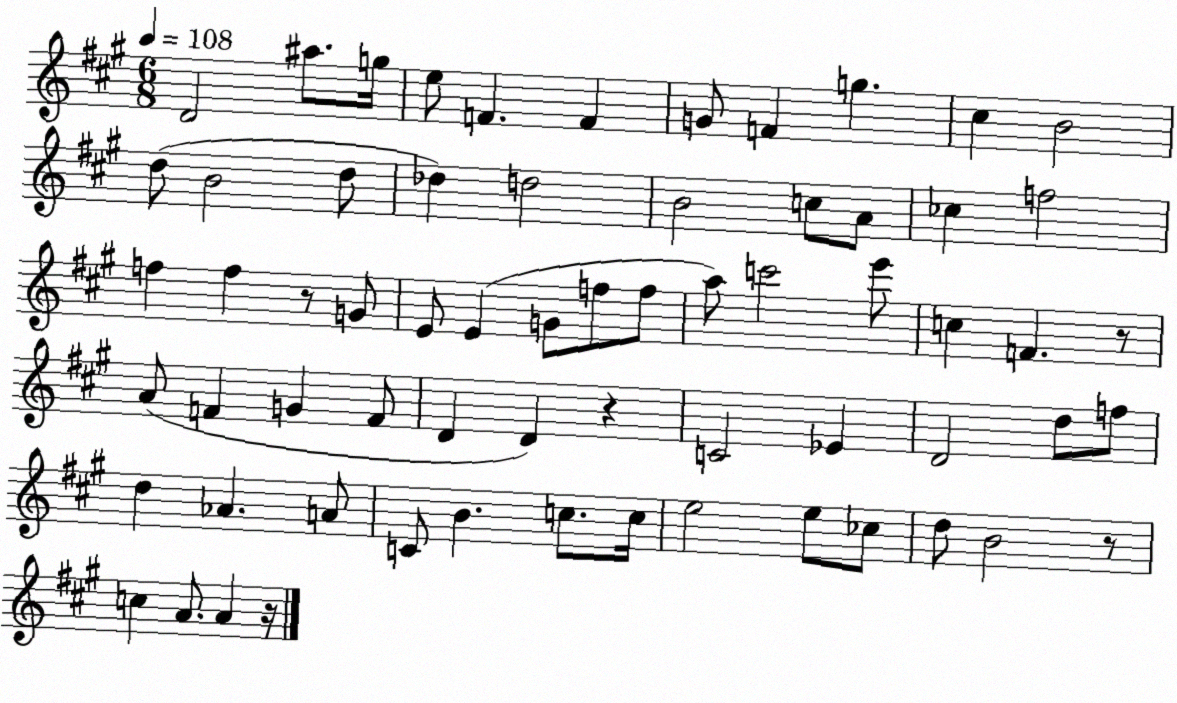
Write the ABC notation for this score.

X:1
T:
M:6/8
L:1/8
Q:1/4=108
K:A
D4 ^a3/2 =g/2 | e =F3 =F2 | =G =F2 =g3 | c2 B4 |
(d B4 d | _d2) =d4 | B4 =c A | _c2 =f4 |
=f2 =f2 z =G | E (E2 =G =f =f | a) =c'4 e' | =c2 =F3 z |
(A =F2 =G2 =F | D2 D2) z2 | =C4 _E2 | D4 d =f |
d2 _A3 =A | =C B3 =c3/2 =c/2 | e4 e _c | d B4 z |
=c2 A3/2 A2 z/2 |]